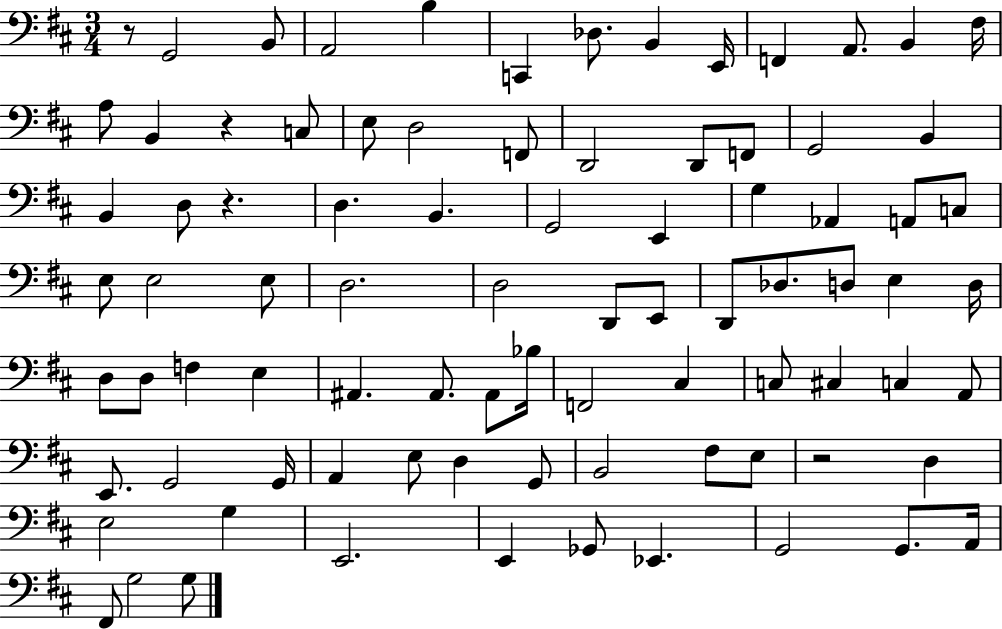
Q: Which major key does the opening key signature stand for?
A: D major